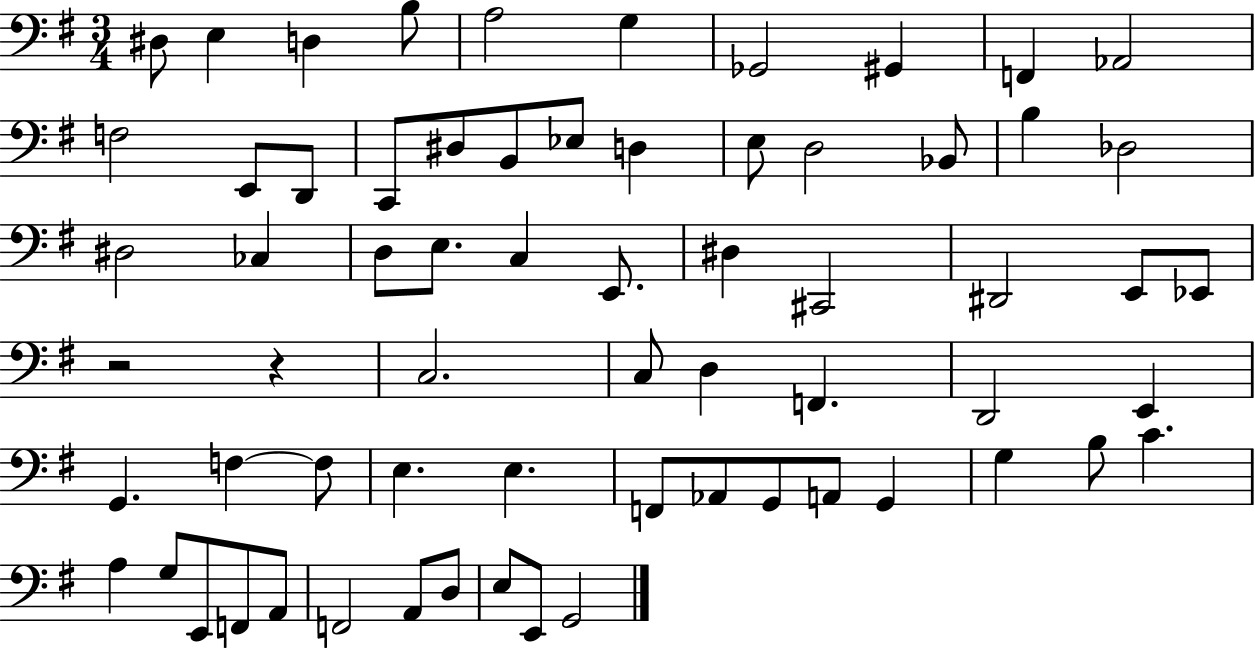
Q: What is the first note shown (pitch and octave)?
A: D#3